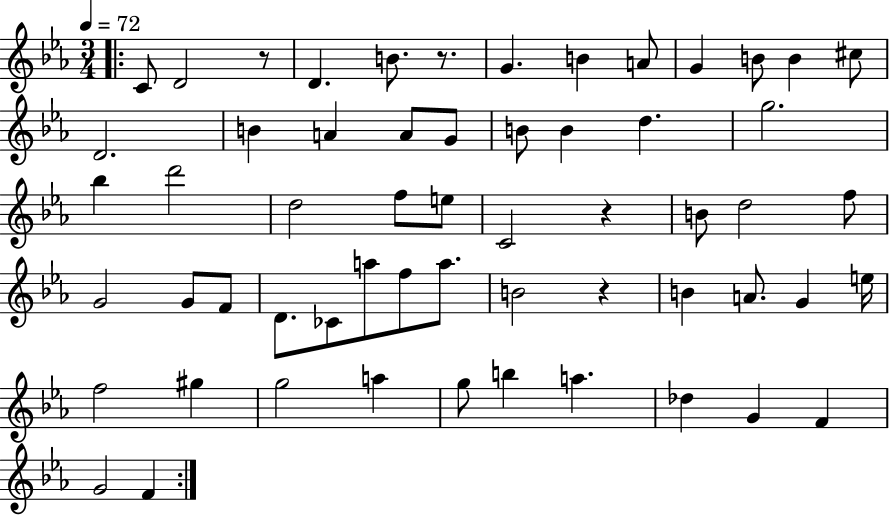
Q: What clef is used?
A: treble